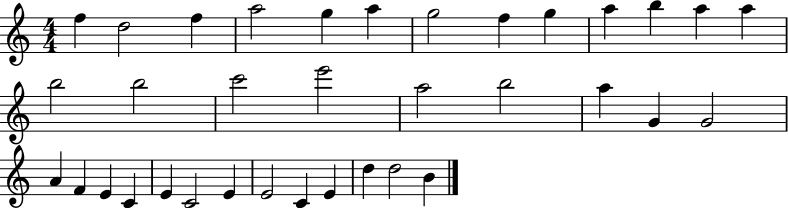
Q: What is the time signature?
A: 4/4